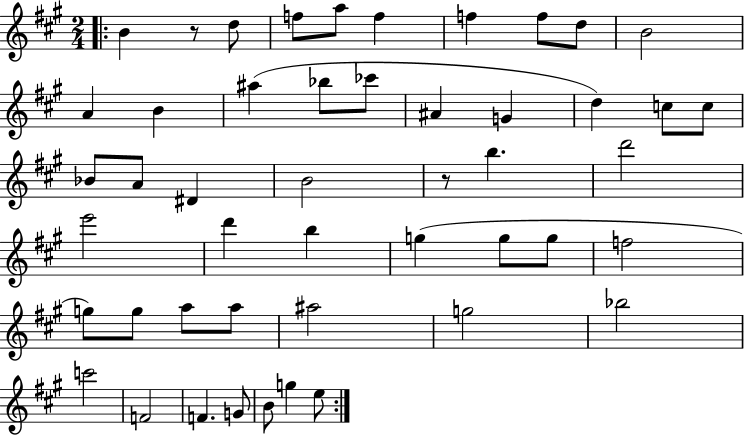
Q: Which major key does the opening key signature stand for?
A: A major